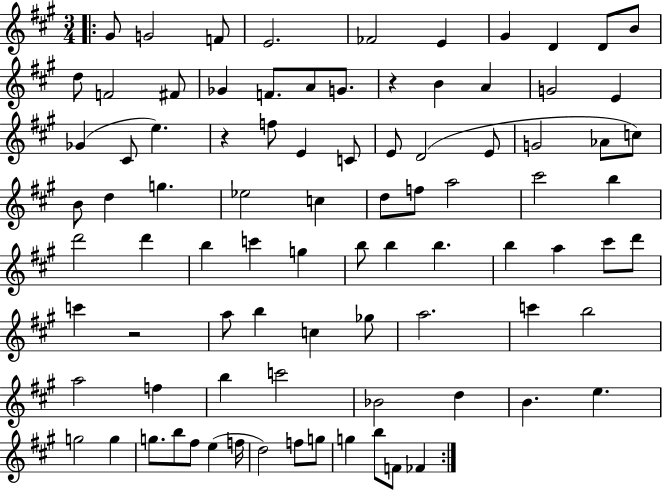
G#4/e G4/h F4/e E4/h. Fb4/h E4/q G#4/q D4/q D4/e B4/e D5/e F4/h F#4/e Gb4/q F4/e. A4/e G4/e. R/q B4/q A4/q G4/h E4/q Gb4/q C#4/e E5/q. R/q F5/e E4/q C4/e E4/e D4/h E4/e G4/h Ab4/e C5/e B4/e D5/q G5/q. Eb5/h C5/q D5/e F5/e A5/h C#6/h B5/q D6/h D6/q B5/q C6/q G5/q B5/e B5/q B5/q. B5/q A5/q C#6/e D6/e C6/q R/h A5/e B5/q C5/q Gb5/e A5/h. C6/q B5/h A5/h F5/q B5/q C6/h Bb4/h D5/q B4/q. E5/q. G5/h G5/q G5/e. B5/e F#5/e E5/q F5/s D5/h F5/e G5/e G5/q B5/e F4/e Fb4/q